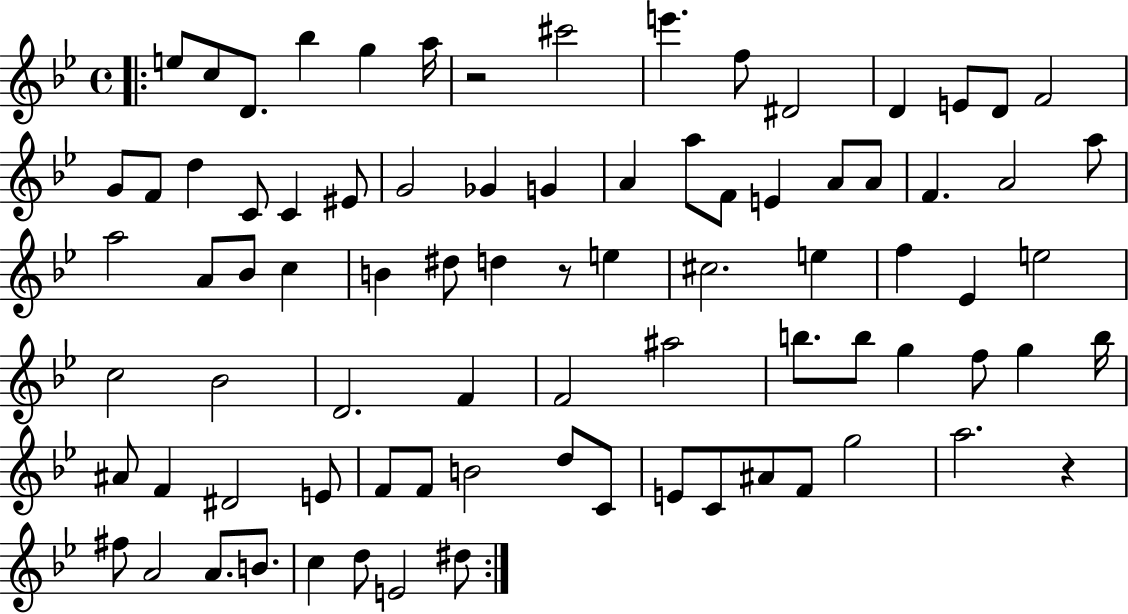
X:1
T:
M:C
L:1/8
K:Bb
|: =e c D3/2 b2 g2 a/2 | z4 ^c'4 | =e'3 f ^D4 | D2 =E D F4 |
G F d2 C C2 ^E | G4 _G2 =G2 | A2 a F =E2 A A | F3 A4 a |
a4 A B c2 | =B2 ^d =d2 z =e2 | ^c6 =e2 | f2 E2 =e4 |
c4 B4 | D6 F2 | F4 ^a4 | =b3/2 =b g2 f g2 =b/2 |
^A F2 ^D4 =E | F F =B4 d C | =E C ^A F g4 | a6 z2 |
^f A4 A3/2 =B3/2 | c2 d =E4 ^d :|